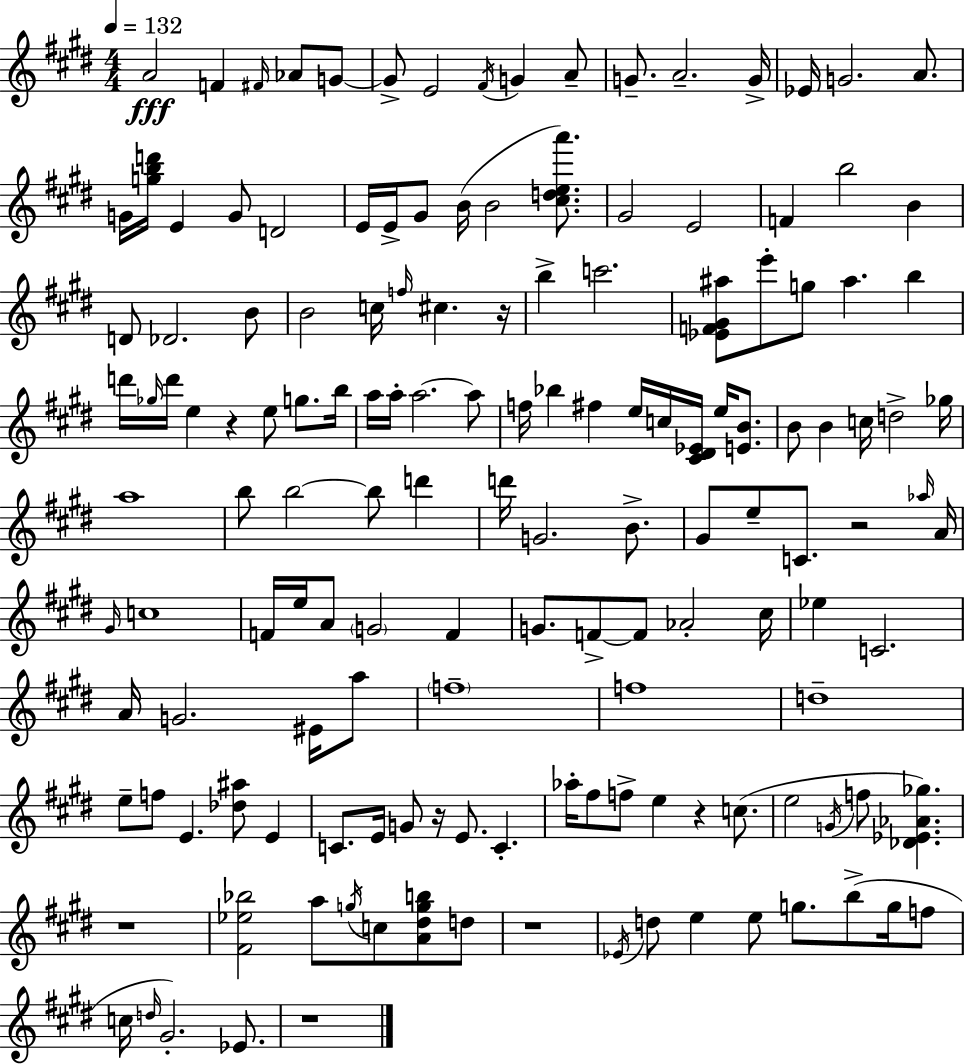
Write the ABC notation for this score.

X:1
T:
M:4/4
L:1/8
Q:1/4=132
K:E
!fff!A4 =F2 {^F/2} _A =G- | !accent!=G E4 {/F/2} =G2 !tenuto!A | !tenuto!=G3/2 !tenuto!A6 !accent!=G/2 | _E/2 =G6 A3/2 |
=G/2 [=gb=d']/2 E2 =G =D4 | E/2 !accent!E/2 G (B/2 B4 [c=dea']3/2) | G4 E4 | =F2 b4 B2 |
=D _D6 B | B4 =c/2 {=f/2} ^c3 z/2 | !accent!b2 =c'6 | [_E=FG^a] .=e' =g ^a3 b2 |
=d'/2 {_g/2} =d'/2 e2 z2 e =g3/2 b/2 | a/2 .a/2 a6- a | =f/2 _b2 ^f2 e/2 =c/2 [^CD_E]/2 =e/2 [=E=B]3/2 | B B2 =c/2 !accent!=d4 _g/2 |
a8 | b b4- b =d'2 | =d'/2 =G6 !accent!B3/2 | G !tenuto!e =C3/2 z4 {_a/2} =A/2 |
{G/2} =c8 | =F/2 e/2 A =G4 =F2 | =G3/2 !accent!=F- =F ._A4 c/2 | _e2 =C6 |
A/2 =G6 ^E/2 a | !tenuto!=f8 | =f8 | !tenuto!=d8 |
!tenuto!e =f E3 [_d^a] E2 | =C3/2 E/2 =G z/2 E3/2 .=C3 | ._a/2 f !accent!=f e2 z2 (=c3/2 | e4 {/=G/2} =f [_D_E_A_g]3) |
z8 | [F_e_b]4 a {/=g/2} =c [Ad=g=b] =d | z8 | {/_E/2} =d =e2 =e =g3/2 (!accent!b =g/2 =f |
=c/2 {=d/2} .G6) _E3/2 | z8 |]